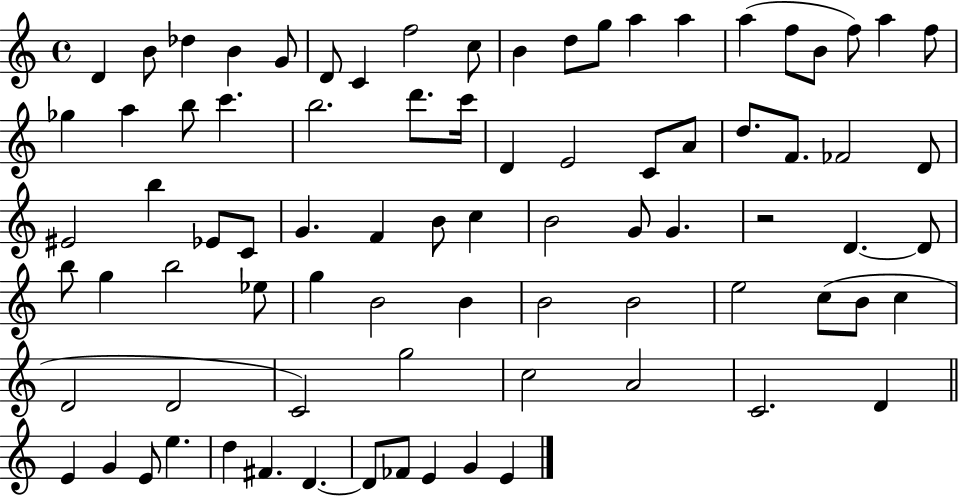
D4/q B4/e Db5/q B4/q G4/e D4/e C4/q F5/h C5/e B4/q D5/e G5/e A5/q A5/q A5/q F5/e B4/e F5/e A5/q F5/e Gb5/q A5/q B5/e C6/q. B5/h. D6/e. C6/s D4/q E4/h C4/e A4/e D5/e. F4/e. Fb4/h D4/e E#4/h B5/q Eb4/e C4/e G4/q. F4/q B4/e C5/q B4/h G4/e G4/q. R/h D4/q. D4/e B5/e G5/q B5/h Eb5/e G5/q B4/h B4/q B4/h B4/h E5/h C5/e B4/e C5/q D4/h D4/h C4/h G5/h C5/h A4/h C4/h. D4/q E4/q G4/q E4/e E5/q. D5/q F#4/q. D4/q. D4/e Fb4/e E4/q G4/q E4/q